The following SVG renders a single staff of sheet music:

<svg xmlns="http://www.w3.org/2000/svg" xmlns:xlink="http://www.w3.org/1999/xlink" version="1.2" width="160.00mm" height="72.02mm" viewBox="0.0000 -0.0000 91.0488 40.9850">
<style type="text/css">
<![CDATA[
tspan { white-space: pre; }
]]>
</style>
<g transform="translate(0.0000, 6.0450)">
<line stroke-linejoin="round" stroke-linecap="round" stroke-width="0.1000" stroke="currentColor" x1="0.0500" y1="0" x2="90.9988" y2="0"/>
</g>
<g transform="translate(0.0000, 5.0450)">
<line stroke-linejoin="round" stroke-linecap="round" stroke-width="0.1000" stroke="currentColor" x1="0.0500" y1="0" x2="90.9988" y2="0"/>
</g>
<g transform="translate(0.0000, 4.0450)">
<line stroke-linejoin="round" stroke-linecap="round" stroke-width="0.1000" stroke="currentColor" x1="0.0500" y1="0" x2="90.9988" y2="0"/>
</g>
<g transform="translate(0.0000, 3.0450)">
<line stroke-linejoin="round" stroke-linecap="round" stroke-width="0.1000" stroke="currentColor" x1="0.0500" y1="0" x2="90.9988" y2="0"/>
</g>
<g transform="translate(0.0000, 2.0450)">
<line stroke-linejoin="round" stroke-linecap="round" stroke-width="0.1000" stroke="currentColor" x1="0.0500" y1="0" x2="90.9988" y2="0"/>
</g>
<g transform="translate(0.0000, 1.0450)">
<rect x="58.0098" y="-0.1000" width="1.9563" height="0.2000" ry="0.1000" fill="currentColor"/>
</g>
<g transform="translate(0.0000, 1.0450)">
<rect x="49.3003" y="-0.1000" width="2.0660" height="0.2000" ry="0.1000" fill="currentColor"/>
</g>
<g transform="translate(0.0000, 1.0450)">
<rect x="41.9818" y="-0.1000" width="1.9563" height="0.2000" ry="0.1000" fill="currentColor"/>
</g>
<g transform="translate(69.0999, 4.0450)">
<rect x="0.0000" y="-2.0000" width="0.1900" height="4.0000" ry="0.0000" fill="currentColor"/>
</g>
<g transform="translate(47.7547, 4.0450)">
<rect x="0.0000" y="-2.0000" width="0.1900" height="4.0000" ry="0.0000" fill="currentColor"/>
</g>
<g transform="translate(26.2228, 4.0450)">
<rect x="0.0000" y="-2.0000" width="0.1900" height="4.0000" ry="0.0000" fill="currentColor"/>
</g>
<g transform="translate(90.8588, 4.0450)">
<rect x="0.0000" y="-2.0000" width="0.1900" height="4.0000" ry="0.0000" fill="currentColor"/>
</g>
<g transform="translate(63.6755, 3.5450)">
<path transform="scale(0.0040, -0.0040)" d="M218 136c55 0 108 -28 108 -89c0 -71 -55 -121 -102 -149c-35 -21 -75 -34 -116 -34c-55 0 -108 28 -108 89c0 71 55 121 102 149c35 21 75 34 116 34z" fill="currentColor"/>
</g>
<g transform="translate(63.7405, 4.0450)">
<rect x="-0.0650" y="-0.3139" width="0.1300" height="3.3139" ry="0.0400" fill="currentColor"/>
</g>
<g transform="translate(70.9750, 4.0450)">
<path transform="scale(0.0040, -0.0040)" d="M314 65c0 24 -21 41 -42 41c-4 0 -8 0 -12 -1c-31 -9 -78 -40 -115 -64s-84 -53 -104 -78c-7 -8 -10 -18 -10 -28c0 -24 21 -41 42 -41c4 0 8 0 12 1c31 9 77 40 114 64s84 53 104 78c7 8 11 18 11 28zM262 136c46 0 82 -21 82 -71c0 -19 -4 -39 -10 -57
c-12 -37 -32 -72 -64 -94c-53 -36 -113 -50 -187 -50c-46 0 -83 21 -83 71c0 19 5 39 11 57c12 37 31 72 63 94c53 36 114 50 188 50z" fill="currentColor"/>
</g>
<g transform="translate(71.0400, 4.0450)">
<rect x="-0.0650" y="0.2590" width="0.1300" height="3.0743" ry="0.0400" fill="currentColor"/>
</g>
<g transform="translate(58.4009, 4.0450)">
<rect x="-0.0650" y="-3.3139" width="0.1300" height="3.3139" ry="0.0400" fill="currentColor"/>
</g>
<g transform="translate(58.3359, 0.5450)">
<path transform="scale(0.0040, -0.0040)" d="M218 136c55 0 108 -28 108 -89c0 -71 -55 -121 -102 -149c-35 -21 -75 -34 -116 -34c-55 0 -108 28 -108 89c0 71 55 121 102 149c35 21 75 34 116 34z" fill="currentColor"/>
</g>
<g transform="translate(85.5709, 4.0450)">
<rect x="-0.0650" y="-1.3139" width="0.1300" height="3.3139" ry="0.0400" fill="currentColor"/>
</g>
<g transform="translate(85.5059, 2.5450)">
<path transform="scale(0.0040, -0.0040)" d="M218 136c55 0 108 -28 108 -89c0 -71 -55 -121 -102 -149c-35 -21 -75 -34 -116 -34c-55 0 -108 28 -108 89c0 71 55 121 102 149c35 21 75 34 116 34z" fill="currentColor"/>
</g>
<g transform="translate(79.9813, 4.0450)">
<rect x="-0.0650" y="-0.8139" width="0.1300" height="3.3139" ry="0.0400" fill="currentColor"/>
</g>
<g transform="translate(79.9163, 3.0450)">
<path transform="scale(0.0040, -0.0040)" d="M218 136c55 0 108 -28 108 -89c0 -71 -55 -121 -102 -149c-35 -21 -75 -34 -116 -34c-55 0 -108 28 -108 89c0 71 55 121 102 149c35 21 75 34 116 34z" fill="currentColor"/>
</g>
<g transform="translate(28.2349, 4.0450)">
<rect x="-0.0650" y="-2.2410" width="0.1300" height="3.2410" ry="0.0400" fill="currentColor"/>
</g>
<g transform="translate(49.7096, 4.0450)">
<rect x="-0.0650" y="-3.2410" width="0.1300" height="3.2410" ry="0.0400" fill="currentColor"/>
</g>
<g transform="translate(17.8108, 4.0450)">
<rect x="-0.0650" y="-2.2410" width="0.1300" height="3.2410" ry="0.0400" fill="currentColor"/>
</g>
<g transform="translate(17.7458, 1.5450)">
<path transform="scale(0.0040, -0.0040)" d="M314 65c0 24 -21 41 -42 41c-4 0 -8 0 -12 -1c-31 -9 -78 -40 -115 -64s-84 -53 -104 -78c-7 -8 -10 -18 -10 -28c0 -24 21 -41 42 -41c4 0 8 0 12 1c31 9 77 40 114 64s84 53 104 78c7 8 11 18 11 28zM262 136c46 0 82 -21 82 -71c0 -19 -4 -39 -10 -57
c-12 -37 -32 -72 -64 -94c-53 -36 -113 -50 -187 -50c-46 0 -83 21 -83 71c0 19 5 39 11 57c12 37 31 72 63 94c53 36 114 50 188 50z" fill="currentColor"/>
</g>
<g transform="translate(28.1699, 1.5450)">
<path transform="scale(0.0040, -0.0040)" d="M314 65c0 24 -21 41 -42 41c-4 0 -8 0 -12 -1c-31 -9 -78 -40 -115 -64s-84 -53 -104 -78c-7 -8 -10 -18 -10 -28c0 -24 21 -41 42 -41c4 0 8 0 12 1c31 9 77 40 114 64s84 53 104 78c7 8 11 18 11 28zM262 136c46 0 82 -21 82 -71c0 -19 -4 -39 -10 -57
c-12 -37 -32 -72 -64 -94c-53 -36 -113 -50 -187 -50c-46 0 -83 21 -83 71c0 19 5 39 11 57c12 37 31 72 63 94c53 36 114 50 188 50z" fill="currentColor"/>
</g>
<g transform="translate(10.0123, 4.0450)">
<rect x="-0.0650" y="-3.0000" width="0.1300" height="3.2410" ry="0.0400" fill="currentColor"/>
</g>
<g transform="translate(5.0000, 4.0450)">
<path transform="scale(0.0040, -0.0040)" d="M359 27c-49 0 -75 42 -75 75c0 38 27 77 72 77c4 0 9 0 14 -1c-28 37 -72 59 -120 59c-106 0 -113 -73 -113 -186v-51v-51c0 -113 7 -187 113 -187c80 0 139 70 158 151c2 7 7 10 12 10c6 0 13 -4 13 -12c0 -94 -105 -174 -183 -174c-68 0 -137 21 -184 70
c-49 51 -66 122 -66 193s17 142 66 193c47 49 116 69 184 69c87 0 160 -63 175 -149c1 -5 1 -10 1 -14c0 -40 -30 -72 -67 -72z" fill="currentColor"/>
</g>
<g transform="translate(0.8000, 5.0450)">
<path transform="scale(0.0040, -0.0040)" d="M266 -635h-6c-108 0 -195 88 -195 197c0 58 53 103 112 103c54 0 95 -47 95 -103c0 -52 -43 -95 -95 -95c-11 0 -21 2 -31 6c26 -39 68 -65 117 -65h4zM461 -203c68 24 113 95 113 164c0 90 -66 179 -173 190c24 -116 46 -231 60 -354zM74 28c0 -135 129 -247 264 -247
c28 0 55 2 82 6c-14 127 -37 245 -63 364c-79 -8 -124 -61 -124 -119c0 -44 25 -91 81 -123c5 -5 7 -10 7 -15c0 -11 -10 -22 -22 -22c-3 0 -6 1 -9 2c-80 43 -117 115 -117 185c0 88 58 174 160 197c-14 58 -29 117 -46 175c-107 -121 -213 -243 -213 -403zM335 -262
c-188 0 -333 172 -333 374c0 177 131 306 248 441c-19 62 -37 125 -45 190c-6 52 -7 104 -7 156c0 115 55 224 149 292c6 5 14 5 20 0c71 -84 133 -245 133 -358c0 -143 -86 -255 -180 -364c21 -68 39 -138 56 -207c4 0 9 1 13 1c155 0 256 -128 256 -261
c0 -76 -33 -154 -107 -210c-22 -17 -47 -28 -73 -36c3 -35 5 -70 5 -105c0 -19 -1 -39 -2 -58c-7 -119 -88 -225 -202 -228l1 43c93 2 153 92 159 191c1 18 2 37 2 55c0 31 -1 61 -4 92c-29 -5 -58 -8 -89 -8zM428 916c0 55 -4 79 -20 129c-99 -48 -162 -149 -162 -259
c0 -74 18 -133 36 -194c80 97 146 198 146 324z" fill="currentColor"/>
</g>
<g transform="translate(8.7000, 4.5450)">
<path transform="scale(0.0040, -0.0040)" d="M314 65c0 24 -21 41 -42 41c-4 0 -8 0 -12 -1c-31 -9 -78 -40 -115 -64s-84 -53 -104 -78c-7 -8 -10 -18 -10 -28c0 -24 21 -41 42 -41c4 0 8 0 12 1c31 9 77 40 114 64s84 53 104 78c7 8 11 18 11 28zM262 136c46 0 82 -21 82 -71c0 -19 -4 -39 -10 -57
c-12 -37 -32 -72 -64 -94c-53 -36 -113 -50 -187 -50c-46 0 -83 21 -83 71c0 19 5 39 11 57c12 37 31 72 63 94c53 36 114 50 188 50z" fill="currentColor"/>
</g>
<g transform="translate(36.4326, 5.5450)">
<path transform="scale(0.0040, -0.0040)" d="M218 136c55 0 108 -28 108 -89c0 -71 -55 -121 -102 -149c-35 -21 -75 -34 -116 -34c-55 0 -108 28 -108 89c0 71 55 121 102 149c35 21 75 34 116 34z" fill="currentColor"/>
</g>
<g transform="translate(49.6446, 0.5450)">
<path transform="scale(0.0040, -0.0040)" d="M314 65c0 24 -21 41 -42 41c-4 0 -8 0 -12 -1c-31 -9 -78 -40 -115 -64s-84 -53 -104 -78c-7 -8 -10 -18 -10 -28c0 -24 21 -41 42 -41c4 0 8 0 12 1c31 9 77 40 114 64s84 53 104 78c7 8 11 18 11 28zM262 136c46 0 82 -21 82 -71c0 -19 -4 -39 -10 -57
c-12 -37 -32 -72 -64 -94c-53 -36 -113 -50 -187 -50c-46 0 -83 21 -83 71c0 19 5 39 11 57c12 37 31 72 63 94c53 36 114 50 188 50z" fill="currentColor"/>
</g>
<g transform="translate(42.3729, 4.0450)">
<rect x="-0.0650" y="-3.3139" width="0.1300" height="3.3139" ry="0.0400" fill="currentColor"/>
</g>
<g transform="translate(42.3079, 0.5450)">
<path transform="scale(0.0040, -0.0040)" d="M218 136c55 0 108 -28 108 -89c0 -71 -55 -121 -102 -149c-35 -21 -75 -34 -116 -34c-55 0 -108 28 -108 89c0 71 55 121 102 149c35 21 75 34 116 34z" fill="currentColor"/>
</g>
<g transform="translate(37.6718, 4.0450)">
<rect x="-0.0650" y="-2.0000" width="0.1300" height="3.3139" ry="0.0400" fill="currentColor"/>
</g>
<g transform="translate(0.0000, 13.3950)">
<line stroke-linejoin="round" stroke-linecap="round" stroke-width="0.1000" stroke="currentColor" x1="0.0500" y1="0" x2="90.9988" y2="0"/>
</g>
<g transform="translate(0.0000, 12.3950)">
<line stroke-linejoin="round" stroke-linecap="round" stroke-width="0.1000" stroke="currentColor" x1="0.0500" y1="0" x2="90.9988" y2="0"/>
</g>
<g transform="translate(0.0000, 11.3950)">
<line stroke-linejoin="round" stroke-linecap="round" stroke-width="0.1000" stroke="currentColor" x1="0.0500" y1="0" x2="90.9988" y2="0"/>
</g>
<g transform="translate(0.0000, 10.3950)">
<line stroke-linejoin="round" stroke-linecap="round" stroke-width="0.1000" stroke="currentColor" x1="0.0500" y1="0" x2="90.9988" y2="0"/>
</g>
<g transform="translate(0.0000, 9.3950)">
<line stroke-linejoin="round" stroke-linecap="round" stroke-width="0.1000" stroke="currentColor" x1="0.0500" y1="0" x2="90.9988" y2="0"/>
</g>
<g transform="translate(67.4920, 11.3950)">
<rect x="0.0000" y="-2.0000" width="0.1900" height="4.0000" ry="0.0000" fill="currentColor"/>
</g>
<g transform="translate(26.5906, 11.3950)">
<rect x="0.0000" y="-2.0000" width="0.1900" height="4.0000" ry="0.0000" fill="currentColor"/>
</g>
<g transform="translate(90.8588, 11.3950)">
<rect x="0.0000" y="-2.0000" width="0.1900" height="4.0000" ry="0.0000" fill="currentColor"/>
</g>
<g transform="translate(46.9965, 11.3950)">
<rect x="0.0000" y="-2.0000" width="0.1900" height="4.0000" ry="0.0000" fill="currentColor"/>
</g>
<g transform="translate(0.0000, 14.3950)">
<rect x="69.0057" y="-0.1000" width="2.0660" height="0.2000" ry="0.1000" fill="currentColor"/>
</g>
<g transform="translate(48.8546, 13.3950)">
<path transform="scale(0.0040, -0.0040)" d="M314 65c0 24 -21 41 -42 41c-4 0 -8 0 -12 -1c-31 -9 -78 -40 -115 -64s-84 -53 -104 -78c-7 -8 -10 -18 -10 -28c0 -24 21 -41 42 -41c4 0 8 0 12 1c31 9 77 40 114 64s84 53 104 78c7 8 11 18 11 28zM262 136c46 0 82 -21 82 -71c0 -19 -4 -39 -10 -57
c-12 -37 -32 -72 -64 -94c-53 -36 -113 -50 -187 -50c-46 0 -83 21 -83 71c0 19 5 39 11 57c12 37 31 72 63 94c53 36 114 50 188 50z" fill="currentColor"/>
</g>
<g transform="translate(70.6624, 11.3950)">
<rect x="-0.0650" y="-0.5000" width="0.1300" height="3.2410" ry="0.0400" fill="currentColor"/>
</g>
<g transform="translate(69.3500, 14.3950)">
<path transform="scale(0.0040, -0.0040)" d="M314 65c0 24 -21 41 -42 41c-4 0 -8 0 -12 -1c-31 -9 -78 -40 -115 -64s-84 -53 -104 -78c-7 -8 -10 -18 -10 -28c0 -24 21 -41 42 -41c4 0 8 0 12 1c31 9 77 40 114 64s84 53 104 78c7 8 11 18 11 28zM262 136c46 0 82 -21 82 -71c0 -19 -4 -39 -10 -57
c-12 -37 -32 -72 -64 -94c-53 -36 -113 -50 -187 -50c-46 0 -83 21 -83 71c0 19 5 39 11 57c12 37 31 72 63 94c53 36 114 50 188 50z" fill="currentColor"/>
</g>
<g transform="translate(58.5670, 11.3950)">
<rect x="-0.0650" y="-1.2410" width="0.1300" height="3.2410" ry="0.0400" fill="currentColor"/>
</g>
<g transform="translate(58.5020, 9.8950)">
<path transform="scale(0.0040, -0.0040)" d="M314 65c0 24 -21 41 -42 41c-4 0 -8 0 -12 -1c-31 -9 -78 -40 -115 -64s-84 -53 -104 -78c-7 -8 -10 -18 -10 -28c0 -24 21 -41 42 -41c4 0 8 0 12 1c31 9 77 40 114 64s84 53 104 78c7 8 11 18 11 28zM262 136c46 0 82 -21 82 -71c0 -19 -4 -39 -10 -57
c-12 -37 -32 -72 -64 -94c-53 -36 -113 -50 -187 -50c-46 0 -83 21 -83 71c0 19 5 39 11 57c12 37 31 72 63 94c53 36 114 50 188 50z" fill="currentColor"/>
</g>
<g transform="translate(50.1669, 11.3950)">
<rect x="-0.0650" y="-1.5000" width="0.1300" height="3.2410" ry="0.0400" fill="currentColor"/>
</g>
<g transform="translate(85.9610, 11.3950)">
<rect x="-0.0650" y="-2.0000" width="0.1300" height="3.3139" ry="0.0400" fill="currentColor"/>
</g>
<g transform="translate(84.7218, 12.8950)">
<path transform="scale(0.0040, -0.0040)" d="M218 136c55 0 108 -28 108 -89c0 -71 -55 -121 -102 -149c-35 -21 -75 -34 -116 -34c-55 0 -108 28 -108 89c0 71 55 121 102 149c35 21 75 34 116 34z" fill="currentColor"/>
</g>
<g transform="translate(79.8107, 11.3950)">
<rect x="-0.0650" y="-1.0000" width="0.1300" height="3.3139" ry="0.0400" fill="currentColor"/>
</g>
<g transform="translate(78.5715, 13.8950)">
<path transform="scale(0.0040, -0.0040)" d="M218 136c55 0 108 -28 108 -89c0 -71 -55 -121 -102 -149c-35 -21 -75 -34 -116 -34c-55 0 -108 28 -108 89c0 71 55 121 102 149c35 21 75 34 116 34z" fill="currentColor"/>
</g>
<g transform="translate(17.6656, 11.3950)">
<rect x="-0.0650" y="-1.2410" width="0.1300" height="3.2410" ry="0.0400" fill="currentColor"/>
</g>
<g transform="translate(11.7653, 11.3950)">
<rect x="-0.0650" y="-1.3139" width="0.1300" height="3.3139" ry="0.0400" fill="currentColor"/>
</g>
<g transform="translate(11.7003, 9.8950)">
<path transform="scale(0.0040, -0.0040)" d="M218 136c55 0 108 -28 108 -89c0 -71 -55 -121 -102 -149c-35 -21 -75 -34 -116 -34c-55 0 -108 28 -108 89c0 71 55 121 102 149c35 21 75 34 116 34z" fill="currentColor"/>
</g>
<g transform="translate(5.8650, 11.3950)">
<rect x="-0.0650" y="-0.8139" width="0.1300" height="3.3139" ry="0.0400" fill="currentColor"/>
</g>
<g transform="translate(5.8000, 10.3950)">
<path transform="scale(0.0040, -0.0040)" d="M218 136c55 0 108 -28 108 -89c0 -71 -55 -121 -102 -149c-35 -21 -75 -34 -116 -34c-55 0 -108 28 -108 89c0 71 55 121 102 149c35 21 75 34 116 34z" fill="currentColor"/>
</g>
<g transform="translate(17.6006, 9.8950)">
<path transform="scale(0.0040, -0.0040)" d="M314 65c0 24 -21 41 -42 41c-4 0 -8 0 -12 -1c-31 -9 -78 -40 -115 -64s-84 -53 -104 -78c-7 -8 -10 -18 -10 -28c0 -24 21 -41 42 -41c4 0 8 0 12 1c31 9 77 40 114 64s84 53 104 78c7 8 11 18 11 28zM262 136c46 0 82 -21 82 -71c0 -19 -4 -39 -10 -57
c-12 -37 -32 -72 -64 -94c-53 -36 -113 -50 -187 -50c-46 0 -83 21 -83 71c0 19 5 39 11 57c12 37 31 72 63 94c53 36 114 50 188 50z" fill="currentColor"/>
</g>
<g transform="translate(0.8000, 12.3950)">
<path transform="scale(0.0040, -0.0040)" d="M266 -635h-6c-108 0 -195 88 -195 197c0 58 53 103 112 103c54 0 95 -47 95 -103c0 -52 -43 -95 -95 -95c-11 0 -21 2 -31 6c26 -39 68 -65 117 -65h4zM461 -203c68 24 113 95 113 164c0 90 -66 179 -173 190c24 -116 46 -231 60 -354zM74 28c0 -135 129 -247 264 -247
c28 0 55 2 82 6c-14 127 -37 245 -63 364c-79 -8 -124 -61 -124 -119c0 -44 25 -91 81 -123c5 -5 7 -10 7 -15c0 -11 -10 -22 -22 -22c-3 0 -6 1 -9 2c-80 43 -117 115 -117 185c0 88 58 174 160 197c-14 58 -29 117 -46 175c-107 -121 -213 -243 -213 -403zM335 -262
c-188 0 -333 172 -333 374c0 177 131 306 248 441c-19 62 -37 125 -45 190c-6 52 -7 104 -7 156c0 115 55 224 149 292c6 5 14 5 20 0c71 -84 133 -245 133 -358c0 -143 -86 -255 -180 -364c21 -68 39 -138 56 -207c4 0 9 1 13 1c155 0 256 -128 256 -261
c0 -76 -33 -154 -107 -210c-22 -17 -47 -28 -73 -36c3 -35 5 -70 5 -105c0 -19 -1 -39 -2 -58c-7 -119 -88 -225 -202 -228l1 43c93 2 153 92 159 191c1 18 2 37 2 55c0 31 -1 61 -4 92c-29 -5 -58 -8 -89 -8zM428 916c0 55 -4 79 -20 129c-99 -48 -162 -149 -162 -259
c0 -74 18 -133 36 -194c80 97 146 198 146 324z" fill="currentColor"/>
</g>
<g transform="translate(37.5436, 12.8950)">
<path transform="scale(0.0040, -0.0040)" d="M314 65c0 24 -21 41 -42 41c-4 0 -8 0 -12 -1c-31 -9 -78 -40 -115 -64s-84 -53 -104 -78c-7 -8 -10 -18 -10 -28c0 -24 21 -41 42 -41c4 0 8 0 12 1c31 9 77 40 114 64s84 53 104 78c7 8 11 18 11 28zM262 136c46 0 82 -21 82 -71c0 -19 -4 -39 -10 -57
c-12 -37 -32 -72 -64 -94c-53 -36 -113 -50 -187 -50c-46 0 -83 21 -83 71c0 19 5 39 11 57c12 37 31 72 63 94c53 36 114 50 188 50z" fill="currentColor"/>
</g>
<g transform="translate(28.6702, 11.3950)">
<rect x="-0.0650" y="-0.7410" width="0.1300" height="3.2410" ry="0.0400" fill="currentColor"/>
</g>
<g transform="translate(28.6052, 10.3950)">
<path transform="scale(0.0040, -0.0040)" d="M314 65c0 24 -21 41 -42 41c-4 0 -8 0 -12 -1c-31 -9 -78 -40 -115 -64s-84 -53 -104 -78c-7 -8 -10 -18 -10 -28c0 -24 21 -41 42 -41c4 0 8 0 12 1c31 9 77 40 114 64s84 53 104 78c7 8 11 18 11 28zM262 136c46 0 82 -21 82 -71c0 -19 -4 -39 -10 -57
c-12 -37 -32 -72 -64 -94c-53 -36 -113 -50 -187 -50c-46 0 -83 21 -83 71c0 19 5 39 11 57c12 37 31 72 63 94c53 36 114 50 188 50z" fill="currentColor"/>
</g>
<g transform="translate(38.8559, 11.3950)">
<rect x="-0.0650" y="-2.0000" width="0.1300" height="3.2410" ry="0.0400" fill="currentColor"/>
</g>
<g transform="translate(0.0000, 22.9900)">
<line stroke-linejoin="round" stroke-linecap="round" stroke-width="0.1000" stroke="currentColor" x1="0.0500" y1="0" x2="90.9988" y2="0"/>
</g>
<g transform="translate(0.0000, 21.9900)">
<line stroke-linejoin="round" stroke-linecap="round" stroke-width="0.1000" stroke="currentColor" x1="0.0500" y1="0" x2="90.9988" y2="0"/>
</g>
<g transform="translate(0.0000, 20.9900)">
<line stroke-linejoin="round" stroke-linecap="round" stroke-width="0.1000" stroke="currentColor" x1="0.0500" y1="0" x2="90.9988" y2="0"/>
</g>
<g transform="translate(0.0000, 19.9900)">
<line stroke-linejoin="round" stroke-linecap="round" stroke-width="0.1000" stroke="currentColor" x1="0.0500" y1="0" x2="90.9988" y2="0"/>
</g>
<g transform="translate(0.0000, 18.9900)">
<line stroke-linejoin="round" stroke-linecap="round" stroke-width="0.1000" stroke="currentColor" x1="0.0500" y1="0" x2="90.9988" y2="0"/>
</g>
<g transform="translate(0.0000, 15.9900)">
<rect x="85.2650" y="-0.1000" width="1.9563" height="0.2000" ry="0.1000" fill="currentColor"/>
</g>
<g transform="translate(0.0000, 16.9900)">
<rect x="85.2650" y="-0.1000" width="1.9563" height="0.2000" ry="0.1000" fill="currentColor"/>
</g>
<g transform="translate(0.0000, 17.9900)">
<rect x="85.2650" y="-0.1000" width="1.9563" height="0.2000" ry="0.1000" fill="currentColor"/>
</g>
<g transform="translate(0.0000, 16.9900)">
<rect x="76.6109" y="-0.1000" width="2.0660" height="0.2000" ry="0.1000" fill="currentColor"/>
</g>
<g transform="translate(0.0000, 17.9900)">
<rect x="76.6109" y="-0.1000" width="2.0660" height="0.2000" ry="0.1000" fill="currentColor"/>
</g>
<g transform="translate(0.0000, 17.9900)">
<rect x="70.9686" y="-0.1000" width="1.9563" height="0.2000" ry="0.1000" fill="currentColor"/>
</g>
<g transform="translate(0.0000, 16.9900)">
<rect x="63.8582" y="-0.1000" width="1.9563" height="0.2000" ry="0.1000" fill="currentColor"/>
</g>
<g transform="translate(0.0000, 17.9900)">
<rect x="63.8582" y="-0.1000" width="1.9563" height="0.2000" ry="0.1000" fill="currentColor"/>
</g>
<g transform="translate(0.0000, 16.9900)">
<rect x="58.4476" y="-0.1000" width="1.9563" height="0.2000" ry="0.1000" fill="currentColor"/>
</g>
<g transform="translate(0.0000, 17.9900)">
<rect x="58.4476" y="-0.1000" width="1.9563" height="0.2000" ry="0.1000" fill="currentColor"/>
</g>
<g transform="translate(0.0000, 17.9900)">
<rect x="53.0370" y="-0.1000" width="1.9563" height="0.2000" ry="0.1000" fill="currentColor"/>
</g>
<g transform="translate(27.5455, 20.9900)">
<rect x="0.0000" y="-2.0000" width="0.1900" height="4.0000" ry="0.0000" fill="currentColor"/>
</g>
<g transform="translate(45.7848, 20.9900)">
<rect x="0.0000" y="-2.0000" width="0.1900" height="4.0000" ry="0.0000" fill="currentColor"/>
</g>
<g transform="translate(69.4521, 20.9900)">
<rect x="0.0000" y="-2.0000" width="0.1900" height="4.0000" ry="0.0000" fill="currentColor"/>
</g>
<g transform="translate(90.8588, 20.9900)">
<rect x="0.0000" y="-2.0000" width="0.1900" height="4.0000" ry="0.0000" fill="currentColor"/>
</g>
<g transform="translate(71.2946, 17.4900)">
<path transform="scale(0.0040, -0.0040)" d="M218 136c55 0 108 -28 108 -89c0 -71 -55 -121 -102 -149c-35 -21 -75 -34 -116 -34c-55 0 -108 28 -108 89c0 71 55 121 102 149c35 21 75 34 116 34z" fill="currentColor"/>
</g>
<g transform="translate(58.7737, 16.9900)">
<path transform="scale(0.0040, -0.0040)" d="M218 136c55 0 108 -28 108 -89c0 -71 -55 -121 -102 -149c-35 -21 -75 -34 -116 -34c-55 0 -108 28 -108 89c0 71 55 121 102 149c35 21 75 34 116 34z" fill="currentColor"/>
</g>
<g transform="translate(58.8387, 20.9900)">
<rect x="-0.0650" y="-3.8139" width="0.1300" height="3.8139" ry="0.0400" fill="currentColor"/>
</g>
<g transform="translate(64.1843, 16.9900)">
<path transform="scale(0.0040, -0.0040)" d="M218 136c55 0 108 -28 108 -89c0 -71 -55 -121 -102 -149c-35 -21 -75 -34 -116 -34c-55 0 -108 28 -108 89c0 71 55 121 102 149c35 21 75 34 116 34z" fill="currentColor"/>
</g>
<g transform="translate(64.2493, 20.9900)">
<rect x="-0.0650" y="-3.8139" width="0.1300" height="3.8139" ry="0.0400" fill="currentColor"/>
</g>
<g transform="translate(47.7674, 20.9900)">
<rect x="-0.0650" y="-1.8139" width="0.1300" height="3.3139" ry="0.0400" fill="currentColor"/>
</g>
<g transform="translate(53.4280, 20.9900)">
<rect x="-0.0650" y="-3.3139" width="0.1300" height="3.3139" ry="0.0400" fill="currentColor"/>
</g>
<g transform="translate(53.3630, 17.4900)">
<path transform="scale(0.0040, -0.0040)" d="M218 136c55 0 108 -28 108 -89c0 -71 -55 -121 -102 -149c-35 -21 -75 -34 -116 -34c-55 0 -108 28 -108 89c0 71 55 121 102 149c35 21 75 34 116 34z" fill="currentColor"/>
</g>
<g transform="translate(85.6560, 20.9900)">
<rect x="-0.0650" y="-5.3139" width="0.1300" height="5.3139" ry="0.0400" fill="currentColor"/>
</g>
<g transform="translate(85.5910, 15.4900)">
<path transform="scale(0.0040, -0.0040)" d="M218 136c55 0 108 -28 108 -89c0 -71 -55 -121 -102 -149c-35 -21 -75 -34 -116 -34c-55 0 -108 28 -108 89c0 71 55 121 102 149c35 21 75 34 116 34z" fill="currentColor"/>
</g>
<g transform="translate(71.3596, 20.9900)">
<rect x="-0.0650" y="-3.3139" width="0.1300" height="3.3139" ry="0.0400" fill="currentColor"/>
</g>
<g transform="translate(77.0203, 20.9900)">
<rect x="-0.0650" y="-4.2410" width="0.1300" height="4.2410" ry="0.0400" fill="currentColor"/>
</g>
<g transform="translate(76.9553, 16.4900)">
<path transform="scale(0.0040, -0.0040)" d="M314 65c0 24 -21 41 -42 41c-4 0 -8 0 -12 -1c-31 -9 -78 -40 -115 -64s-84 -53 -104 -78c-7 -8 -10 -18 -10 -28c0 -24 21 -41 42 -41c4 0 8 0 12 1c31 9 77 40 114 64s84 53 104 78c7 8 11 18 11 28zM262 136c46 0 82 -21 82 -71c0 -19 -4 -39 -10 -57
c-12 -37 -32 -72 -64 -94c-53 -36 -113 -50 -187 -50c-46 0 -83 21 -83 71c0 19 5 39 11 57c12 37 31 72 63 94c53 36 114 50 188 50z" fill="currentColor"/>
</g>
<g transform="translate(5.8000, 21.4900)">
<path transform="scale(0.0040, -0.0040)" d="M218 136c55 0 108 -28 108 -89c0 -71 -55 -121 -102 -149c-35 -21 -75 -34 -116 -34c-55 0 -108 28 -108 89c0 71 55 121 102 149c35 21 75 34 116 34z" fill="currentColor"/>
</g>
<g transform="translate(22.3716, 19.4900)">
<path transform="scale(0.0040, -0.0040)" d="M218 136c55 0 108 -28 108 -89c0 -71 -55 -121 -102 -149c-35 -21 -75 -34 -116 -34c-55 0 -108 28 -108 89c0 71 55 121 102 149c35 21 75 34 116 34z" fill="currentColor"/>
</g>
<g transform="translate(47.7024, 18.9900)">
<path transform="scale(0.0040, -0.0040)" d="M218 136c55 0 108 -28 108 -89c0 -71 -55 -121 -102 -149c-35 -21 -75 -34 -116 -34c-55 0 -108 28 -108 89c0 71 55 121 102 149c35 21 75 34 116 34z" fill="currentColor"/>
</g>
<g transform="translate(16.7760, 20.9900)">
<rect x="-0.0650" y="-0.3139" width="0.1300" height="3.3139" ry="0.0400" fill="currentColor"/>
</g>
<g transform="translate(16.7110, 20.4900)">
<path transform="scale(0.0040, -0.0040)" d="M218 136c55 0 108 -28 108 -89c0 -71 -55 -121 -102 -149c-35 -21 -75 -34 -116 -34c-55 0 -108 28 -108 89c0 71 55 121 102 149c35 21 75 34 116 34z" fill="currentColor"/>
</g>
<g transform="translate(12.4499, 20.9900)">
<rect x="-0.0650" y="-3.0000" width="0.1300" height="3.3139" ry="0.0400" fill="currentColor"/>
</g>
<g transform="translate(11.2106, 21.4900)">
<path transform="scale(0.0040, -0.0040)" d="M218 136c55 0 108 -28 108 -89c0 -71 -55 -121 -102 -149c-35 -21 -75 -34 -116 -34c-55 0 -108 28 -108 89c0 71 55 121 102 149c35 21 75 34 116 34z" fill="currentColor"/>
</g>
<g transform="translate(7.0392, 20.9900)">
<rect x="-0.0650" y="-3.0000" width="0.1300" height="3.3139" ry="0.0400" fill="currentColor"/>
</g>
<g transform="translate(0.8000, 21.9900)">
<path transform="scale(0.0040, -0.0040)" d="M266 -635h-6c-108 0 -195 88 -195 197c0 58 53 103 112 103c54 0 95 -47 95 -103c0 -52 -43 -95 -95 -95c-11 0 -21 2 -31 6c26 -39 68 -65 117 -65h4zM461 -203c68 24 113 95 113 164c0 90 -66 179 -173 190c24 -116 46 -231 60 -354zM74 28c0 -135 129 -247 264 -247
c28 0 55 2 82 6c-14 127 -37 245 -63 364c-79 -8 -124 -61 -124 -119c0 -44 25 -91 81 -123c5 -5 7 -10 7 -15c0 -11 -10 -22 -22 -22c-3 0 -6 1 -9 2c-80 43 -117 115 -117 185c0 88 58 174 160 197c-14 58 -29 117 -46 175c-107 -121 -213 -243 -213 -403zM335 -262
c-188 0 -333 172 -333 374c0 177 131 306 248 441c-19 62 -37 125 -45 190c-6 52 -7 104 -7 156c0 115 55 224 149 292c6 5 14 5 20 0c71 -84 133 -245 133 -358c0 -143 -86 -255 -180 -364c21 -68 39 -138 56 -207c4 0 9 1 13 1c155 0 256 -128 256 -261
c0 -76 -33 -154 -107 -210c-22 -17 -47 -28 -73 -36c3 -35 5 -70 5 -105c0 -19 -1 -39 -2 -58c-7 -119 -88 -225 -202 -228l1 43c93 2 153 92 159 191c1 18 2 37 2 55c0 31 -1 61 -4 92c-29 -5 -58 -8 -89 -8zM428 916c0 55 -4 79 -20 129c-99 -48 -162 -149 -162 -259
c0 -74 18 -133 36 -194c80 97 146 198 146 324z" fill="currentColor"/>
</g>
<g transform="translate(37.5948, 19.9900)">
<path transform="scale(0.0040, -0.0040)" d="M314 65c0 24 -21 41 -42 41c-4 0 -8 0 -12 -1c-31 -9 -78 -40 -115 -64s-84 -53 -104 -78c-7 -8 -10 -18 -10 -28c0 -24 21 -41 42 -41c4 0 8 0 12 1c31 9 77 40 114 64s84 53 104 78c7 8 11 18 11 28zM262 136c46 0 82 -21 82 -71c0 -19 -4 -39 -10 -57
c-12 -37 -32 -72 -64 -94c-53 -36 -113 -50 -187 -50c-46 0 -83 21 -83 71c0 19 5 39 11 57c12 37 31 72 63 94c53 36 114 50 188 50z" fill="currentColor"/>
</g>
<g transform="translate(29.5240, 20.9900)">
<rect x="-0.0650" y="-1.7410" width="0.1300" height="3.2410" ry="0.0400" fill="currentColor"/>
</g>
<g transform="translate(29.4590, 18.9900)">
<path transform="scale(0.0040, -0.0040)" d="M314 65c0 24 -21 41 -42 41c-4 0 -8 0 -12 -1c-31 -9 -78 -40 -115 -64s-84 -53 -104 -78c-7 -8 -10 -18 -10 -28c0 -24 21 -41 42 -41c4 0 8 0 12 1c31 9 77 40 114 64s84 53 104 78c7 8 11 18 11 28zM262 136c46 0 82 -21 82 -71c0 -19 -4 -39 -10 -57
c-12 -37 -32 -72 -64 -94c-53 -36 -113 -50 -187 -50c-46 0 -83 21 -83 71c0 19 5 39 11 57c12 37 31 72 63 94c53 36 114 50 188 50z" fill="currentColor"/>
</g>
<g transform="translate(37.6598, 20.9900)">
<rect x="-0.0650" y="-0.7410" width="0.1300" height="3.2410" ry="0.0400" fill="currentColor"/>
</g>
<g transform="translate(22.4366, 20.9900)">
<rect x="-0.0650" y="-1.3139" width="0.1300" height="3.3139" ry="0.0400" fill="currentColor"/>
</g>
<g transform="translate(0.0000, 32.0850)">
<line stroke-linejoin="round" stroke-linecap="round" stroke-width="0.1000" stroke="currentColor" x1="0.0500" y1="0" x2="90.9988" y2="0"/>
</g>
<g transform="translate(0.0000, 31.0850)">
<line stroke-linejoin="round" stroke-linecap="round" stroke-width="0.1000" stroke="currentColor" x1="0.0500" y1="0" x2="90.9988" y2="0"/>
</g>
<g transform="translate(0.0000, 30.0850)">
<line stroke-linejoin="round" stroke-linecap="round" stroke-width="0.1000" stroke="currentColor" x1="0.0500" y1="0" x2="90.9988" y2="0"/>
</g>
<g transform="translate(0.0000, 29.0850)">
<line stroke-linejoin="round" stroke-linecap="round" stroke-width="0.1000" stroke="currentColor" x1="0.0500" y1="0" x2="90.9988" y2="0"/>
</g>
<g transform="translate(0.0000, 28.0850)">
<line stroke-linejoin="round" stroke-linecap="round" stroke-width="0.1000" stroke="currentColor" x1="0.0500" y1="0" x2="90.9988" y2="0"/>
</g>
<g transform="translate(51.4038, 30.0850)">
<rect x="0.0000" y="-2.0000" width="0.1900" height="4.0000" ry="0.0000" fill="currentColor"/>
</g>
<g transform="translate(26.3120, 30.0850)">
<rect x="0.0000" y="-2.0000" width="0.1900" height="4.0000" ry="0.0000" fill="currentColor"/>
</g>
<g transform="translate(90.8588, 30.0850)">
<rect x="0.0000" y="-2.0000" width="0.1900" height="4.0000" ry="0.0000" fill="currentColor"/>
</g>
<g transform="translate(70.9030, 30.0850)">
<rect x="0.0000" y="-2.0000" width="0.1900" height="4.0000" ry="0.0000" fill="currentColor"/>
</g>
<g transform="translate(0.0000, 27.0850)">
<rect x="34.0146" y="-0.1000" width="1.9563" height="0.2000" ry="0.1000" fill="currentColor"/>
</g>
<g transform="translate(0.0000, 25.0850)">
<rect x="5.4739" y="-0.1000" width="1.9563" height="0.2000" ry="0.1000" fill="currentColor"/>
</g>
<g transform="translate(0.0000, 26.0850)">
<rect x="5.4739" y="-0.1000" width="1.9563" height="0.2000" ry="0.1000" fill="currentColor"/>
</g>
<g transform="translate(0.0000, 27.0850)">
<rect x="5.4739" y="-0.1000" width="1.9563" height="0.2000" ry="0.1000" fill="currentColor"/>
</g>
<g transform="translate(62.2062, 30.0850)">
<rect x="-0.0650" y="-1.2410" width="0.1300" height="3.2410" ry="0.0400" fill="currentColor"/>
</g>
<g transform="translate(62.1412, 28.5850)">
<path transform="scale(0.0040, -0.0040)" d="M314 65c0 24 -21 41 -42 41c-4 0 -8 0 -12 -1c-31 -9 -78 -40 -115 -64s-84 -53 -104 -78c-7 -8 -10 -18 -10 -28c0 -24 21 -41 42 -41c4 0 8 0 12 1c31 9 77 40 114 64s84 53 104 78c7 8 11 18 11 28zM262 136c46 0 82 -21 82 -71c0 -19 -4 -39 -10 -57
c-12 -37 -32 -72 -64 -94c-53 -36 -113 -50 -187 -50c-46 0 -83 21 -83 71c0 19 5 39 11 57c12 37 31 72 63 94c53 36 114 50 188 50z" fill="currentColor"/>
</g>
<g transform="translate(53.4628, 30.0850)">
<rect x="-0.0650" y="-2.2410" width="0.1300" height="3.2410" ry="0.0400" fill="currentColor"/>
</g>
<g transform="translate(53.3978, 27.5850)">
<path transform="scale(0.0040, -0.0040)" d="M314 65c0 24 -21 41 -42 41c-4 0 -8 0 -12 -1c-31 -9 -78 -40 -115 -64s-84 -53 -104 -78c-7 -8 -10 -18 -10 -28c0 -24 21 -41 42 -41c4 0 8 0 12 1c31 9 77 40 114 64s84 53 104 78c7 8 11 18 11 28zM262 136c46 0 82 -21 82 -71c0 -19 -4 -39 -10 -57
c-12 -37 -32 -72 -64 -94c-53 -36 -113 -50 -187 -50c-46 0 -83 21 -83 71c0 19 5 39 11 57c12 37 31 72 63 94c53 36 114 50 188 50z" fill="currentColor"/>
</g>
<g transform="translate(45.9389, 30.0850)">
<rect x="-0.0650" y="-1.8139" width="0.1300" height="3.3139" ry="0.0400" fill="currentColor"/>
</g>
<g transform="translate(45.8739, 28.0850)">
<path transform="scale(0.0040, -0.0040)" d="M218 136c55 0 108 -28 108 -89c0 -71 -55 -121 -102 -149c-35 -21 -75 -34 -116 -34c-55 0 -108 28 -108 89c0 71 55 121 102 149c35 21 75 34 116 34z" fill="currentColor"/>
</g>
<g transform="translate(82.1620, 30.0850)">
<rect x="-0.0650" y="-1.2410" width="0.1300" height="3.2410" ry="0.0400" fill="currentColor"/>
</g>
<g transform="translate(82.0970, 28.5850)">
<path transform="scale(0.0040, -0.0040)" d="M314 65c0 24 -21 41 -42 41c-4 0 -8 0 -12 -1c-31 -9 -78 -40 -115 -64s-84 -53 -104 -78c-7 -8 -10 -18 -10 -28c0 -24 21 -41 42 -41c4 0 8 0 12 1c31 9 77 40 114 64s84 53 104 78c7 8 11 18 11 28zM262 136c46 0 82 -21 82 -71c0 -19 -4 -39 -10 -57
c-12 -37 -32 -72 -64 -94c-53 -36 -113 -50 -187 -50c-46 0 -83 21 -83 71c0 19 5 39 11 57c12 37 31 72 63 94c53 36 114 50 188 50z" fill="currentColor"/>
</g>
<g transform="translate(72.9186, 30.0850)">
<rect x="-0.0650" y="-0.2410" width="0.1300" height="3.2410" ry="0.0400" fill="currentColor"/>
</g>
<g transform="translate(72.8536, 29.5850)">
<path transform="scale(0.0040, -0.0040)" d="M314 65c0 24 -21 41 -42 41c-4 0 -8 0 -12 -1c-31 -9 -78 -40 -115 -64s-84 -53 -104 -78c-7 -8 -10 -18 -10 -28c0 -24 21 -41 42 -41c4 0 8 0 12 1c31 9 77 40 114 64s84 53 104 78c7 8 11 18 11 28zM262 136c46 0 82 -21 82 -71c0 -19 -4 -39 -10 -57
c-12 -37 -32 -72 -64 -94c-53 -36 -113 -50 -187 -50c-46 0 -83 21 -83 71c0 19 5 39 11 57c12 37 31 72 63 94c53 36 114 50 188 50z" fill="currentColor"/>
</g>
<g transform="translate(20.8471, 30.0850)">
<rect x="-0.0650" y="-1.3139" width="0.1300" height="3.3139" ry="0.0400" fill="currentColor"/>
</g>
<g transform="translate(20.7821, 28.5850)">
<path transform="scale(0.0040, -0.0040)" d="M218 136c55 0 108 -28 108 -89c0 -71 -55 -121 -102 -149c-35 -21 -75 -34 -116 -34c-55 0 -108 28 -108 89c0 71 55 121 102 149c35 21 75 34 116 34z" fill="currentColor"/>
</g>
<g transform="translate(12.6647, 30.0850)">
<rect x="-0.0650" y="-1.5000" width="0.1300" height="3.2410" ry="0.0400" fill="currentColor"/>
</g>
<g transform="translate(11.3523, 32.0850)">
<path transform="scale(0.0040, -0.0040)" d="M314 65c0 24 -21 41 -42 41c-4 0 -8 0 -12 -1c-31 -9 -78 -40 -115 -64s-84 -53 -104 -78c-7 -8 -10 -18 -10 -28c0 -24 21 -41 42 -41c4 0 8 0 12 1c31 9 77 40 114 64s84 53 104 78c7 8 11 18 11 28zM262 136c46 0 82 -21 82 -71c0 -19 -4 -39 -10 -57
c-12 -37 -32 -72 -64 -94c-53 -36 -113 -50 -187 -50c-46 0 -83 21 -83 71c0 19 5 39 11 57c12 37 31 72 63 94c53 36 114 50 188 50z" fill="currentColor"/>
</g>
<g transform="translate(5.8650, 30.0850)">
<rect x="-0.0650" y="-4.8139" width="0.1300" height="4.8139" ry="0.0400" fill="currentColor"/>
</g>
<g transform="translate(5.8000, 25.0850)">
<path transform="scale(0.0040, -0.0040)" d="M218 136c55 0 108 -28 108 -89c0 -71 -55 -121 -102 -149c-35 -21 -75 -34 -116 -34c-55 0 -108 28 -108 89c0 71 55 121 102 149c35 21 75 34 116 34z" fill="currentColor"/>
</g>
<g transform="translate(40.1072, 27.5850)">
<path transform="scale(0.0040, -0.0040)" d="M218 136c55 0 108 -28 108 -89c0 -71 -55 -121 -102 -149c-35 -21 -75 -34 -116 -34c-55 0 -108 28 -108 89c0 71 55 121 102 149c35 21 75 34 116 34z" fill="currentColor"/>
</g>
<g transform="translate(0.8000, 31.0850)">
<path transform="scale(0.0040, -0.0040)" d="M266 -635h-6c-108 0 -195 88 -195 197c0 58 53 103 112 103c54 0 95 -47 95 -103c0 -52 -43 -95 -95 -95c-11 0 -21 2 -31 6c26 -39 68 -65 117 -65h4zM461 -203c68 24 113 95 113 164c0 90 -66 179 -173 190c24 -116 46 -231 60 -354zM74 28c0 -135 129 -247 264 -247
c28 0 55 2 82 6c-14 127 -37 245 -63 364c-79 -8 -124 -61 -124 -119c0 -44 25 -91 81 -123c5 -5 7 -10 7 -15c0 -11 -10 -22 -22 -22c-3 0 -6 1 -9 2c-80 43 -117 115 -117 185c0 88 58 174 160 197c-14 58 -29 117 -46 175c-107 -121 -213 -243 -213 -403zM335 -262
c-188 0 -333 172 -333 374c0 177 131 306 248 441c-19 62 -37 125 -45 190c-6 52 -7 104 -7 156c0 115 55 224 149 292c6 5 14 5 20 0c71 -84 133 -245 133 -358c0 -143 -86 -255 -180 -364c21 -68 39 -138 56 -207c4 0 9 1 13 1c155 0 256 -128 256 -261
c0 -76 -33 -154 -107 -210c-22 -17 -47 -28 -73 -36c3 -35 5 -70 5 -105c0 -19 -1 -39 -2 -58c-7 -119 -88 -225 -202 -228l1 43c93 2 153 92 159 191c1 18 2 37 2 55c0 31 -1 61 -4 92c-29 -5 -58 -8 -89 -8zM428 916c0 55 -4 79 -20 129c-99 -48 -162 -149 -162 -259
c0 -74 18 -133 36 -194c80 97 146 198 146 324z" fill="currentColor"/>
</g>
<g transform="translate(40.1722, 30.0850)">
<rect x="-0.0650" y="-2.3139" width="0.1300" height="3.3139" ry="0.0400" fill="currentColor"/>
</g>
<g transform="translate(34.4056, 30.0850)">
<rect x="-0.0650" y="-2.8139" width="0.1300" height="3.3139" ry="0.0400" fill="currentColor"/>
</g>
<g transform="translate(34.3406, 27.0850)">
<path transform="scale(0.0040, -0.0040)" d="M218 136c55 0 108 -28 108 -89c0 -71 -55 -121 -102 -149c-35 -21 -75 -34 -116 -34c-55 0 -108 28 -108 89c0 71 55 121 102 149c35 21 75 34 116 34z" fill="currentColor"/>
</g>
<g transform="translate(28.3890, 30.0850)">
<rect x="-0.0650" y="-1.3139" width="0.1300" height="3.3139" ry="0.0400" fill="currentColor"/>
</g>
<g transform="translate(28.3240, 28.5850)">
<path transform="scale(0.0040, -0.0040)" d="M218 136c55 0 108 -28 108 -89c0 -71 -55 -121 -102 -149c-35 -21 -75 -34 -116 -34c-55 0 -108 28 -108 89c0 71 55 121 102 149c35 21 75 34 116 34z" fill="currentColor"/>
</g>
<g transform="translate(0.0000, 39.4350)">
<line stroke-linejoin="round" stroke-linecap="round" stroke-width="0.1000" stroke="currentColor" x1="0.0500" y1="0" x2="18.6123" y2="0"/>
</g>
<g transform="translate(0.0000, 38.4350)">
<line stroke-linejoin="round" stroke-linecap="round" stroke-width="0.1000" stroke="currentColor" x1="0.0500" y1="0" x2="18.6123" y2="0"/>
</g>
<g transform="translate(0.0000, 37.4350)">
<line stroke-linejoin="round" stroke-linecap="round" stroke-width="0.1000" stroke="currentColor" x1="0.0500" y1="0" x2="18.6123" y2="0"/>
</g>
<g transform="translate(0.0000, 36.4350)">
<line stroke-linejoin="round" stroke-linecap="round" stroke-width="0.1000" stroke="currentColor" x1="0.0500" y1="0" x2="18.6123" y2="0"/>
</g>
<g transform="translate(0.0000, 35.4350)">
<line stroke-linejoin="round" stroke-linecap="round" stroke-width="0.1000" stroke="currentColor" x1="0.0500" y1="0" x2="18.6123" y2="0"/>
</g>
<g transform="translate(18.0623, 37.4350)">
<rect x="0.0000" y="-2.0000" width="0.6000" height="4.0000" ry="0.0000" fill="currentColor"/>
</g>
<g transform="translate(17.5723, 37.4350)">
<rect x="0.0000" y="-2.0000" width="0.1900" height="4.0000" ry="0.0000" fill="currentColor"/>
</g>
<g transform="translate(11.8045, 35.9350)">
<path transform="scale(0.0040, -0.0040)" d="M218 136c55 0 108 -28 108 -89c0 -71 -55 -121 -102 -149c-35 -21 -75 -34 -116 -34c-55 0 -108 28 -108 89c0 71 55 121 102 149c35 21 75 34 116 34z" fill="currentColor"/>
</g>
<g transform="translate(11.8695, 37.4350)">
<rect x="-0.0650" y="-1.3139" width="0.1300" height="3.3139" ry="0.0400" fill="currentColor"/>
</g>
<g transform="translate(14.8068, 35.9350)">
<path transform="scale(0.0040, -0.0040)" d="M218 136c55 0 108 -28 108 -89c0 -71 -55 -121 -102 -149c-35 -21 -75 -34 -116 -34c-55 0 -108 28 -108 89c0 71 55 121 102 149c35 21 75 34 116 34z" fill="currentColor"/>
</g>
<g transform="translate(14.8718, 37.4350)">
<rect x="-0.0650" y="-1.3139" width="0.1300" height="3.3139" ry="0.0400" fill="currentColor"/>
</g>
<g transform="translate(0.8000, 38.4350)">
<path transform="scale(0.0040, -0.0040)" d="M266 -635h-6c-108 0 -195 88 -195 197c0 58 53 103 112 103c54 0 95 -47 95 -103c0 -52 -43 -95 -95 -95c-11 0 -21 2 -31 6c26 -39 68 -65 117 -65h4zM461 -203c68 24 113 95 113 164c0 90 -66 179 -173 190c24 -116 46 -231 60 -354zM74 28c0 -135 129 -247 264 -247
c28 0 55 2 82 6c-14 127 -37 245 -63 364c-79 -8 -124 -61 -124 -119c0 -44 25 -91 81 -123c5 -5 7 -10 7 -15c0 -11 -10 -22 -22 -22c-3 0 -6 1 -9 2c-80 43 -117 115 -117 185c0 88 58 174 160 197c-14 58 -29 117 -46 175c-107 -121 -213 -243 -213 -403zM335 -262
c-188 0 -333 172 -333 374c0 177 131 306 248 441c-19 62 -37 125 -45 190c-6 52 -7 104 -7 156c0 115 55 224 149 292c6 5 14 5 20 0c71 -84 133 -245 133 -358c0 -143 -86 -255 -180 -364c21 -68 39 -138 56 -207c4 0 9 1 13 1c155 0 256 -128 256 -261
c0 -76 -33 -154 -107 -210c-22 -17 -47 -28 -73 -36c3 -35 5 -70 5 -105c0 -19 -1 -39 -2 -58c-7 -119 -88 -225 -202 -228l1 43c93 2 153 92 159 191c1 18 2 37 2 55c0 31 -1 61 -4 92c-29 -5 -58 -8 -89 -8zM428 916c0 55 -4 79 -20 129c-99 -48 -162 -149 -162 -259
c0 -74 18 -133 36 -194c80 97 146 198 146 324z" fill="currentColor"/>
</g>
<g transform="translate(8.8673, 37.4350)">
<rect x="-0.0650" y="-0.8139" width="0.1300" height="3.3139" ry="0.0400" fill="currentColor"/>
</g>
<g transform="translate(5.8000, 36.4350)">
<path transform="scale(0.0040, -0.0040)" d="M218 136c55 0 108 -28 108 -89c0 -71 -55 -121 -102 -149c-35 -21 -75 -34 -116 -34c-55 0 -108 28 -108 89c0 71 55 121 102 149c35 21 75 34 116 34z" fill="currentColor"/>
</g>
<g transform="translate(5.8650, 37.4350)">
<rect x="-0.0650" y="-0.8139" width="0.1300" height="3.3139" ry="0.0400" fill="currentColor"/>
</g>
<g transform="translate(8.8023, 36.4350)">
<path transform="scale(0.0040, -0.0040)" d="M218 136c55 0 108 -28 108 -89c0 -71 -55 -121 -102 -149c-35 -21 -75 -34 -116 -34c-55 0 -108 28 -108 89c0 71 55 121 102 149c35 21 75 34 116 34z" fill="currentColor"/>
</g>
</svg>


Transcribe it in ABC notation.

X:1
T:
M:C
L:1/8
K:C
A4 g4 | g4 F2 b2 | b4 b2 c2 | B4 d2 e2 |
d2 e2 e4 | d4 F4 | E4 e4 | C4 D2 F2 |
A2 A2 c2 e2 | f4 d4 | f2 b2 c'2 c'2 | b2 d'4 f'2 |
e'2 E4 e2 | e2 a2 g2 f2 | g4 e4 | c4 e4 |
d2 d2 e2 e2 |]